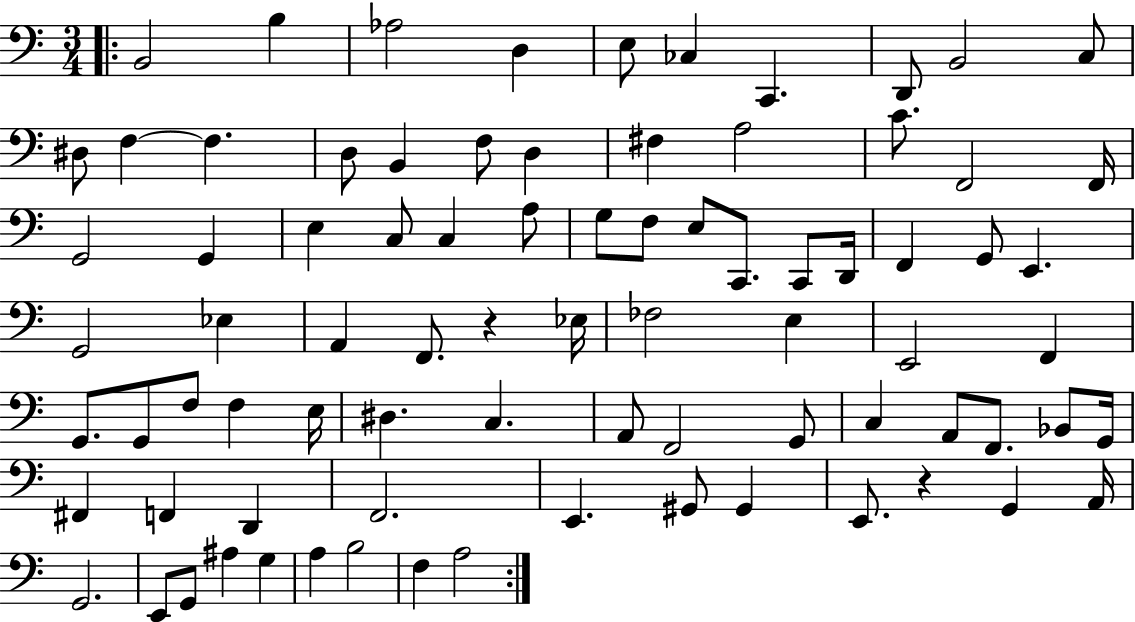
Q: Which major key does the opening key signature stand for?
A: C major